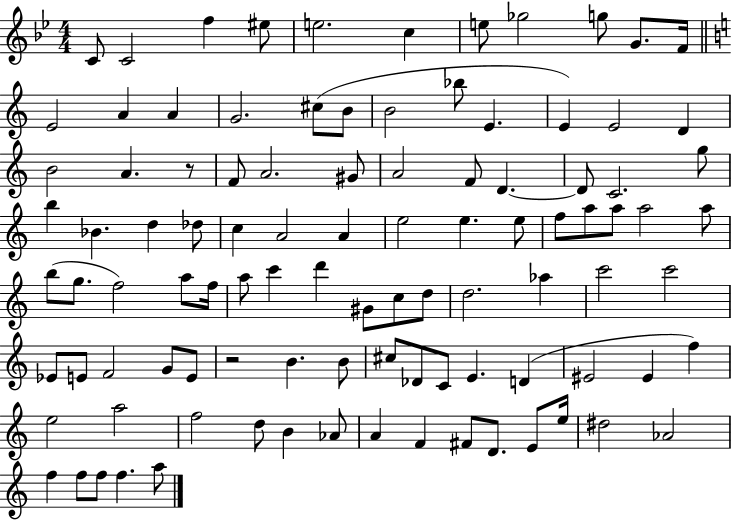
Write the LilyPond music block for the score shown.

{
  \clef treble
  \numericTimeSignature
  \time 4/4
  \key bes \major
  c'8 c'2 f''4 eis''8 | e''2. c''4 | e''8 ges''2 g''8 g'8. f'16 | \bar "||" \break \key a \minor e'2 a'4 a'4 | g'2. cis''8( b'8 | b'2 bes''8 e'4. | e'4) e'2 d'4 | \break b'2 a'4. r8 | f'8 a'2. gis'8 | a'2 f'8 d'4.~ | d'8 c'2. g''8 | \break b''4 bes'4. d''4 des''8 | c''4 a'2 a'4 | e''2 e''4. e''8 | f''8 a''8 a''8 a''2 a''8 | \break b''8( g''8. f''2) a''8 f''16 | a''8 c'''4 d'''4 gis'8 c''8 d''8 | d''2. aes''4 | c'''2 c'''2 | \break ees'8 e'8 f'2 g'8 e'8 | r2 b'4. b'8 | cis''8 des'8 c'8 e'4. d'4( | eis'2 eis'4 f''4) | \break e''2 a''2 | f''2 d''8 b'4 aes'8 | a'4 f'4 fis'8 d'8. e'8 e''16 | dis''2 aes'2 | \break f''4 f''8 f''8 f''4. a''8 | \bar "|."
}